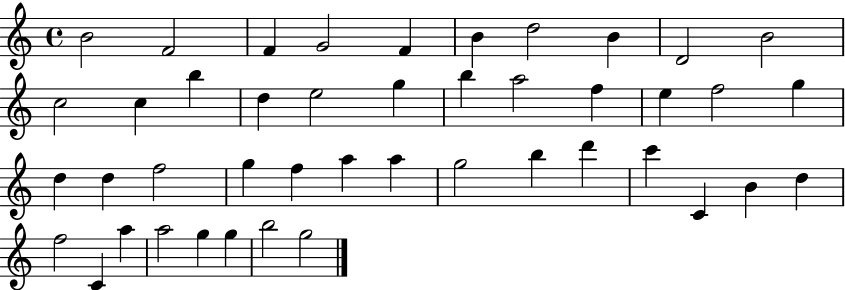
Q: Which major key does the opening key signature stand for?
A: C major